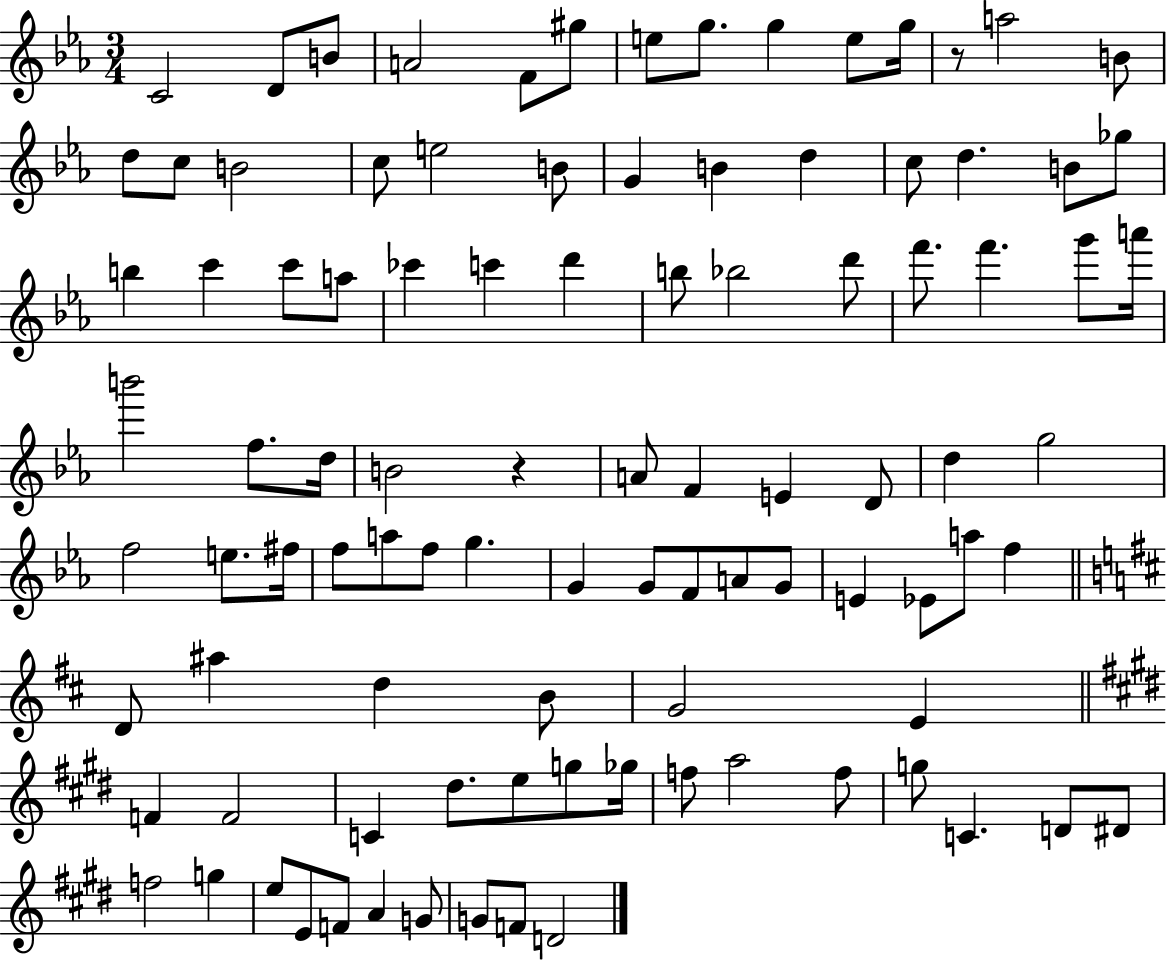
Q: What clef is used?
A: treble